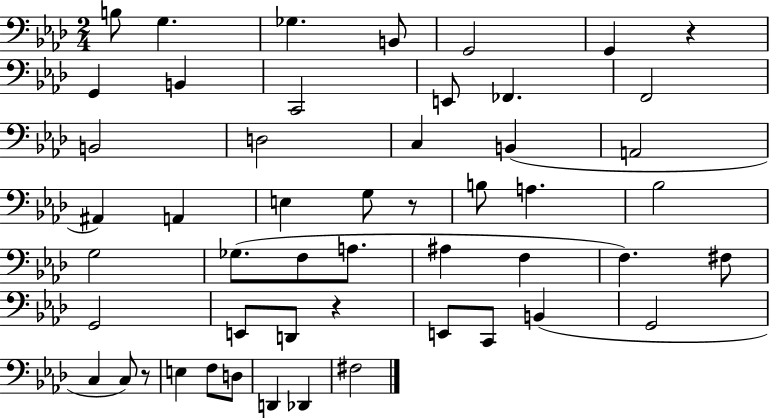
{
  \clef bass
  \numericTimeSignature
  \time 2/4
  \key aes \major
  b8 g4. | ges4. b,8 | g,2 | g,4 r4 | \break g,4 b,4 | c,2 | e,8 fes,4. | f,2 | \break b,2 | d2 | c4 b,4( | a,2 | \break ais,4) a,4 | e4 g8 r8 | b8 a4. | bes2 | \break g2 | ges8.( f8 a8. | ais4 f4 | f4.) fis8 | \break g,2 | e,8 d,8 r4 | e,8 c,8 b,4( | g,2 | \break c4 c8) r8 | e4 f8 d8 | d,4 des,4 | fis2 | \break \bar "|."
}